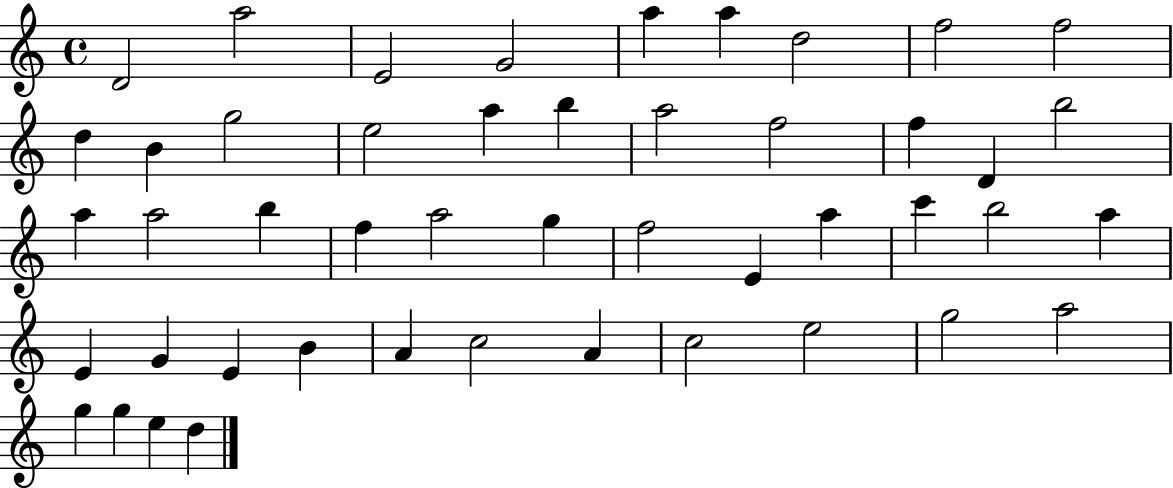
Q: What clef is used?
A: treble